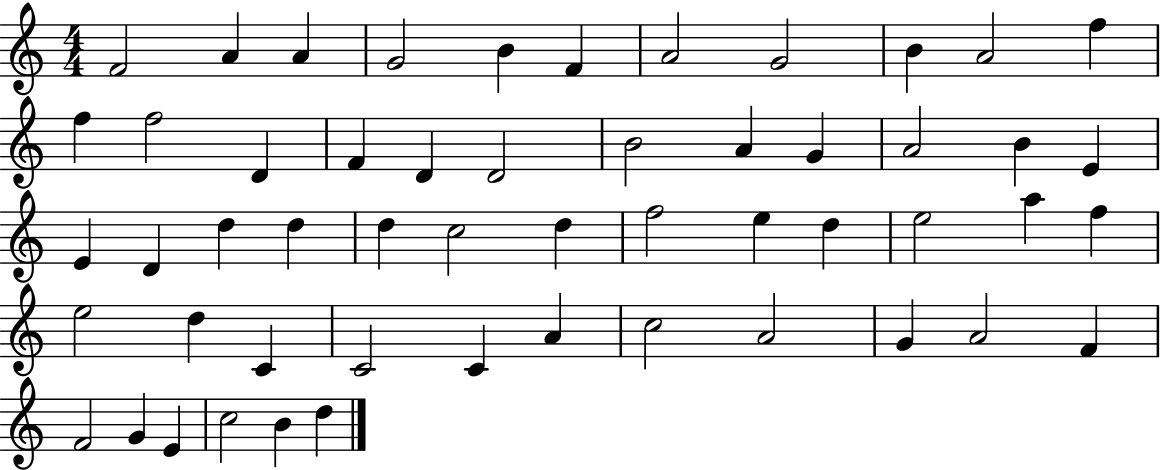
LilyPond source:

{
  \clef treble
  \numericTimeSignature
  \time 4/4
  \key c \major
  f'2 a'4 a'4 | g'2 b'4 f'4 | a'2 g'2 | b'4 a'2 f''4 | \break f''4 f''2 d'4 | f'4 d'4 d'2 | b'2 a'4 g'4 | a'2 b'4 e'4 | \break e'4 d'4 d''4 d''4 | d''4 c''2 d''4 | f''2 e''4 d''4 | e''2 a''4 f''4 | \break e''2 d''4 c'4 | c'2 c'4 a'4 | c''2 a'2 | g'4 a'2 f'4 | \break f'2 g'4 e'4 | c''2 b'4 d''4 | \bar "|."
}